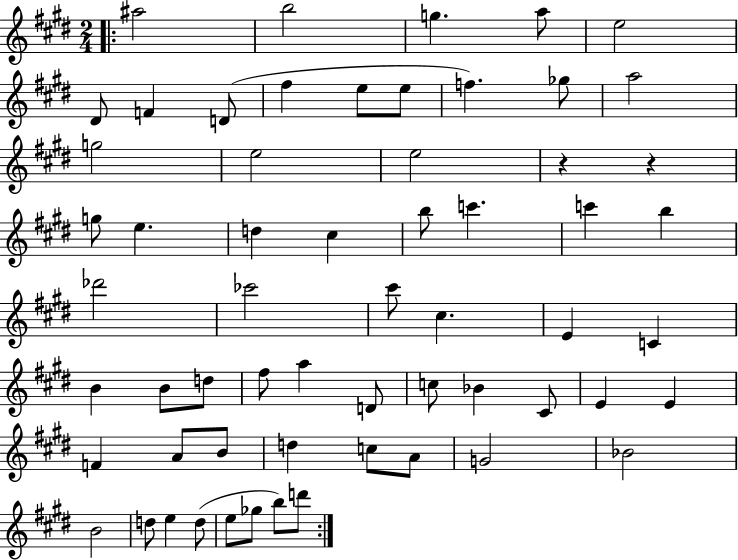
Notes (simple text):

A#5/h B5/h G5/q. A5/e E5/h D#4/e F4/q D4/e F#5/q E5/e E5/e F5/q. Gb5/e A5/h G5/h E5/h E5/h R/q R/q G5/e E5/q. D5/q C#5/q B5/e C6/q. C6/q B5/q Db6/h Cb6/h C#6/e C#5/q. E4/q C4/q B4/q B4/e D5/e F#5/e A5/q D4/e C5/e Bb4/q C#4/e E4/q E4/q F4/q A4/e B4/e D5/q C5/e A4/e G4/h Bb4/h B4/h D5/e E5/q D5/e E5/e Gb5/e B5/e D6/e